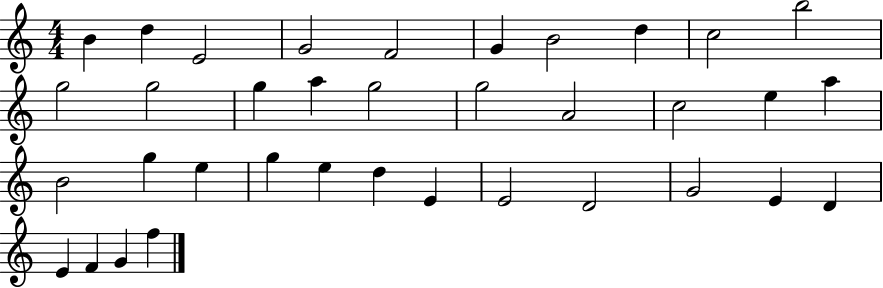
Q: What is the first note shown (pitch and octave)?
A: B4